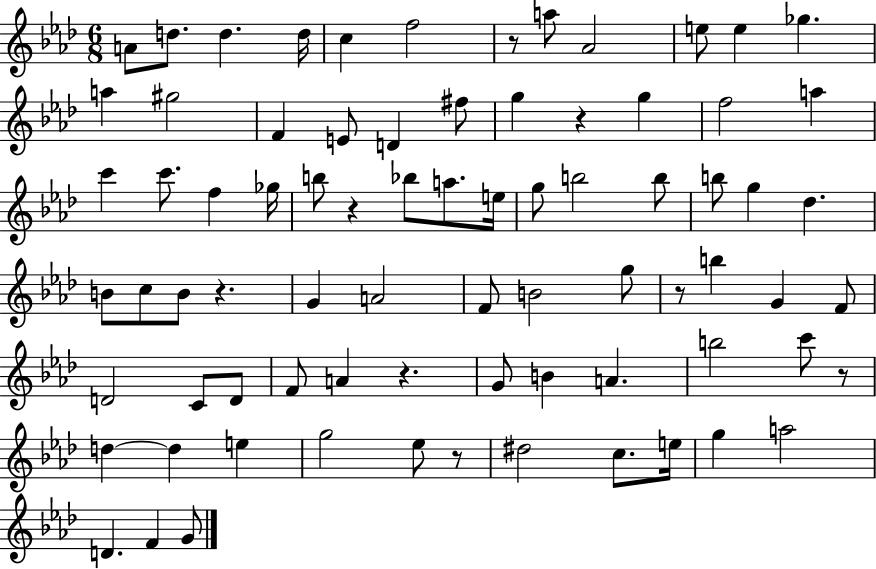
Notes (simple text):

A4/e D5/e. D5/q. D5/s C5/q F5/h R/e A5/e Ab4/h E5/e E5/q Gb5/q. A5/q G#5/h F4/q E4/e D4/q F#5/e G5/q R/q G5/q F5/h A5/q C6/q C6/e. F5/q Gb5/s B5/e R/q Bb5/e A5/e. E5/s G5/e B5/h B5/e B5/e G5/q Db5/q. B4/e C5/e B4/e R/q. G4/q A4/h F4/e B4/h G5/e R/e B5/q G4/q F4/e D4/h C4/e D4/e F4/e A4/q R/q. G4/e B4/q A4/q. B5/h C6/e R/e D5/q D5/q E5/q G5/h Eb5/e R/e D#5/h C5/e. E5/s G5/q A5/h D4/q. F4/q G4/e